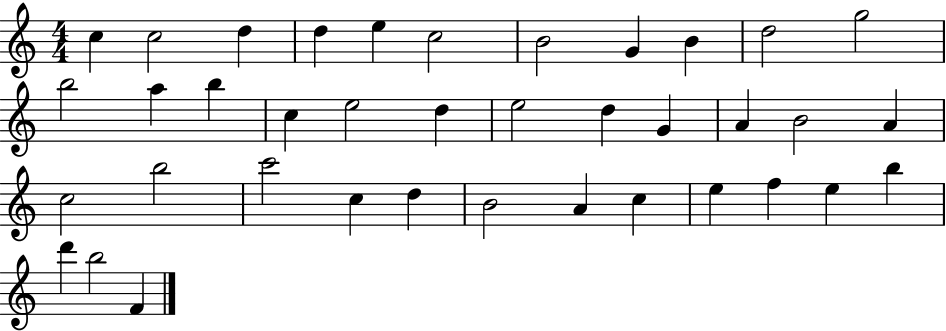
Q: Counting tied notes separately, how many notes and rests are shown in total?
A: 38